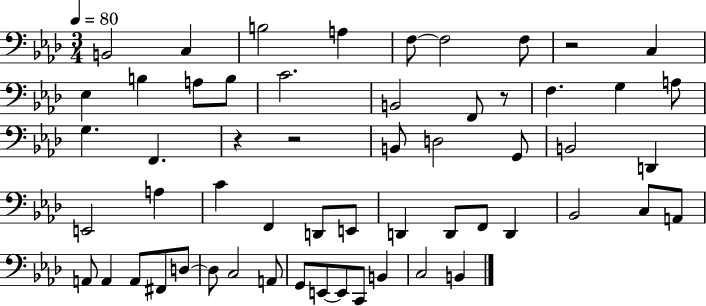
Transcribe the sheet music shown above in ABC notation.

X:1
T:
M:3/4
L:1/8
Q:1/4=80
K:Ab clef=bass
=B,,4 C,2 | =B,4 =A,2 | F,- F,4 F, | z4 C,2 |
E,2 =B,2 =A, =B, | C6 | =B,,4 F,, z | F,3 G,2 =A, |
G,3 F,,3 | z2 z4 | =B,, =D,4 G,, | =B,,4 =D,,2 |
=E,,4 =A,2 | C2 F,,2 =D,, =E,, | =D,,2 =D,, F,, =D,,2 | B,,4 C, =A,, |
=A,, =A,,2 =A,, ^F,, =D,- | =D, C,4 =A,, | G,, =E,,- =E,, C,, =B,,2 | C,4 =B,,2 |]